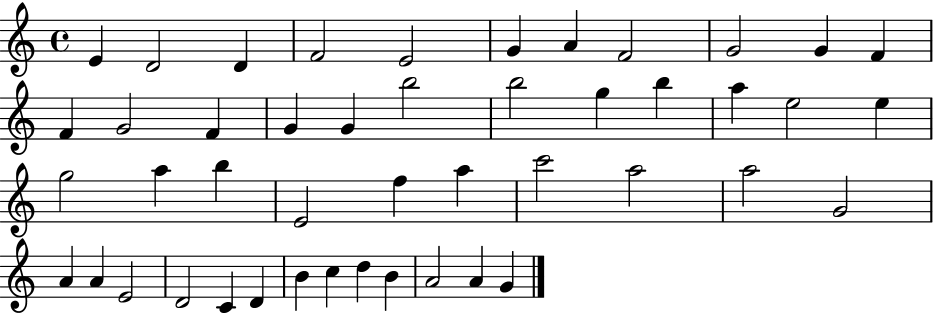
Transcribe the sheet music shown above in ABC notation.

X:1
T:
M:C
L:1/8
K:C
E2 D4 D2 | F4 E4 | G2 A2 F4 | G4 G2 F2 |
F2 G4 F2 | G2 G2 b4 | b4 g2 b2 | a2 e4 e2 |
g4 a2 b2 | E4 f2 a2 | c'4 a4 | a4 G4 |
A2 A2 E4 | D4 C2 D2 | B2 c2 d2 B2 | A4 A2 G2 |]